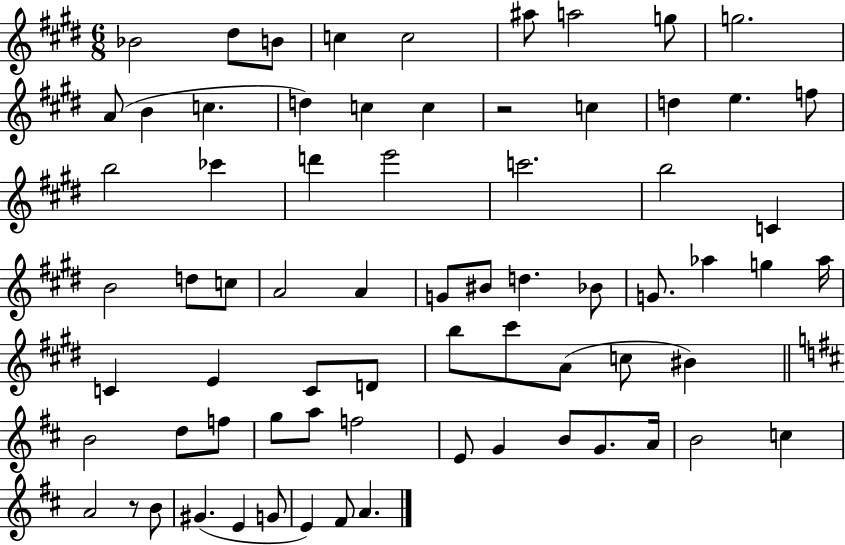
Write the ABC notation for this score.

X:1
T:
M:6/8
L:1/8
K:E
_B4 d =B | =c2 =c4 | ^a =a4 =g | =g6 |
(A B2 =c3 | =d2) =c2 =c2 | z4 =c2 | =d2 e3 =f |
b4 _c'2 | =d'2 e'4 | =c'6 | b4 =C2 |
B4 =d =c | A4 A2 | =G ^B =d3 _B | =G3/2 _a2 =g2 _a/2 |
=C2 E2 =C =D | b c' (A =c ^B2) ||
K:Bm
B4 d =f | g a =f4 | E G2 B G3/2 A/2 | B4 =c2 |
A4 z B | (^G3 E2 =G | E2) F A3 |]